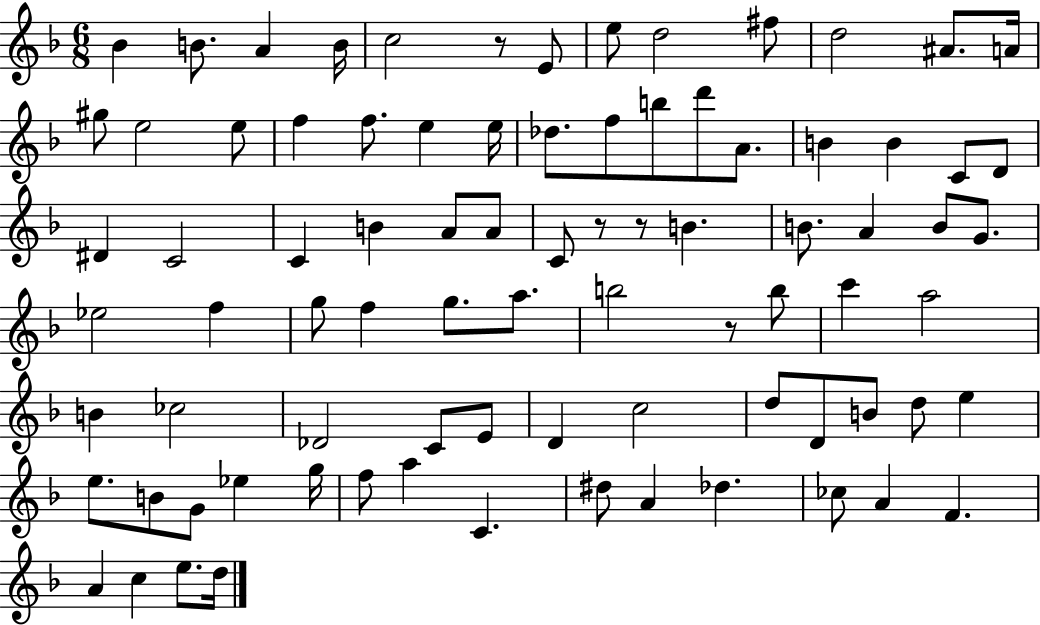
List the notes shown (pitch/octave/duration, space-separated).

Bb4/q B4/e. A4/q B4/s C5/h R/e E4/e E5/e D5/h F#5/e D5/h A#4/e. A4/s G#5/e E5/h E5/e F5/q F5/e. E5/q E5/s Db5/e. F5/e B5/e D6/e A4/e. B4/q B4/q C4/e D4/e D#4/q C4/h C4/q B4/q A4/e A4/e C4/e R/e R/e B4/q. B4/e. A4/q B4/e G4/e. Eb5/h F5/q G5/e F5/q G5/e. A5/e. B5/h R/e B5/e C6/q A5/h B4/q Cb5/h Db4/h C4/e E4/e D4/q C5/h D5/e D4/e B4/e D5/e E5/q E5/e. B4/e G4/e Eb5/q G5/s F5/e A5/q C4/q. D#5/e A4/q Db5/q. Cb5/e A4/q F4/q. A4/q C5/q E5/e. D5/s